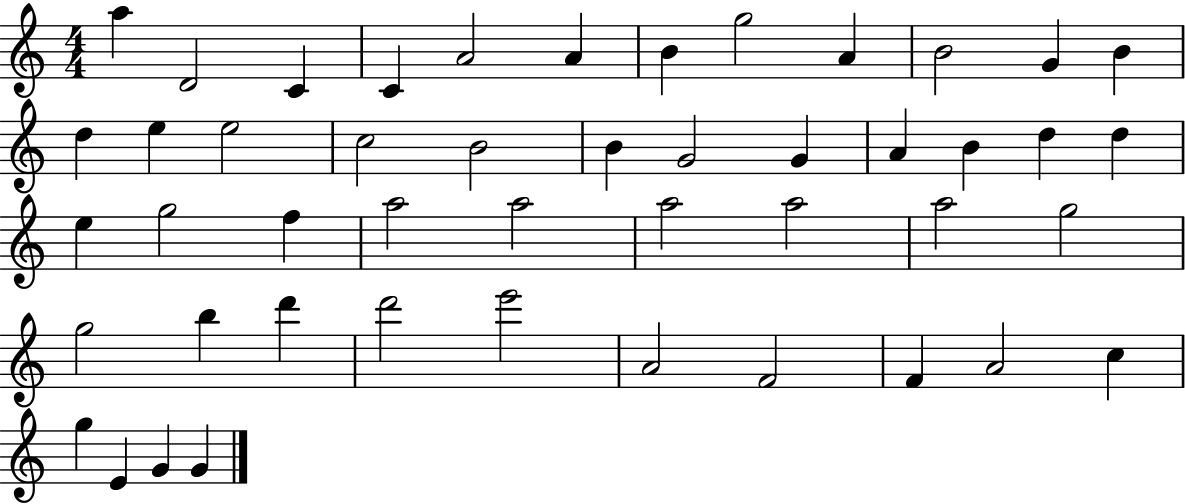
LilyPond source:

{
  \clef treble
  \numericTimeSignature
  \time 4/4
  \key c \major
  a''4 d'2 c'4 | c'4 a'2 a'4 | b'4 g''2 a'4 | b'2 g'4 b'4 | \break d''4 e''4 e''2 | c''2 b'2 | b'4 g'2 g'4 | a'4 b'4 d''4 d''4 | \break e''4 g''2 f''4 | a''2 a''2 | a''2 a''2 | a''2 g''2 | \break g''2 b''4 d'''4 | d'''2 e'''2 | a'2 f'2 | f'4 a'2 c''4 | \break g''4 e'4 g'4 g'4 | \bar "|."
}